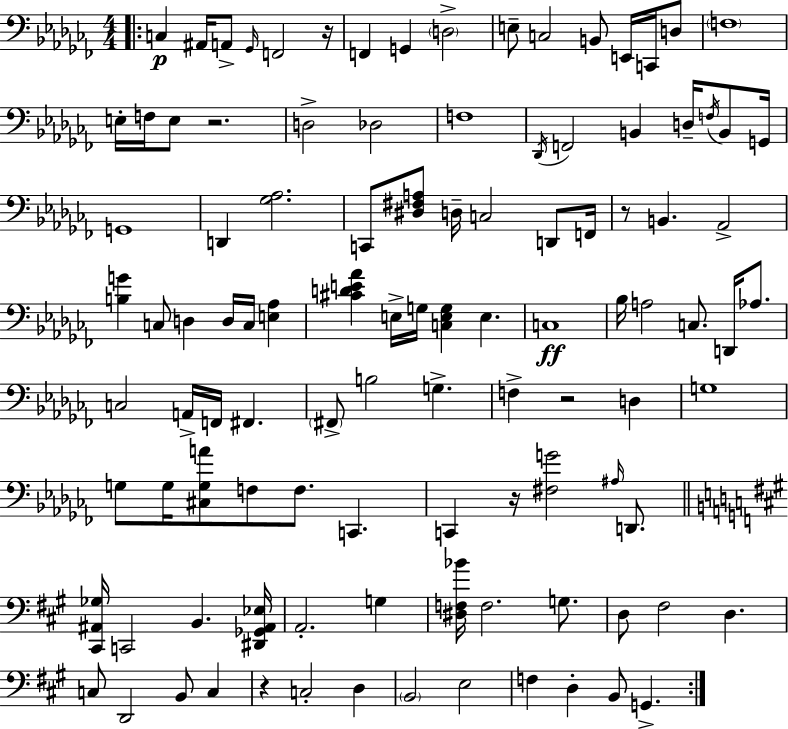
C3/q A#2/s A2/e {Gb2/s} F2/h R/s F2/q G2/q D3/h E3/e C3/h B2/e E2/s C2/s D3/e F3/w E3/s F3/s E3/e R/h. D3/h Db3/h F3/w {Db2/s} F2/h B2/q D3/s {F3/s} B2/e G2/s G2/w D2/q [Gb3,Ab3]/h. C2/e [D#3,F#3,A3]/e D3/s C3/h D2/e F2/s R/e B2/q. Ab2/h [B3,G4]/q C3/e D3/q D3/s C3/s [E3,Ab3]/q [C#4,D4,E4,Ab4]/q E3/s G3/s [C3,E3,G3]/q E3/q. C3/w Bb3/s A3/h C3/e. D2/s Ab3/e. C3/h A2/s F2/s F#2/q. F#2/e B3/h G3/q. F3/q R/h D3/q G3/w G3/e G3/s [C#3,G3,A4]/e F3/e F3/e. C2/q. C2/q R/s [F#3,G4]/h {A#3/s} D2/e. [C#2,A#2,Gb3]/s C2/h B2/q. [D#2,Gb2,A#2,Eb3]/s A2/h. G3/q [D#3,F3,Bb4]/s F3/h. G3/e. D3/e F#3/h D3/q. C3/e D2/h B2/e C3/q R/q C3/h D3/q B2/h E3/h F3/q D3/q B2/e G2/q.